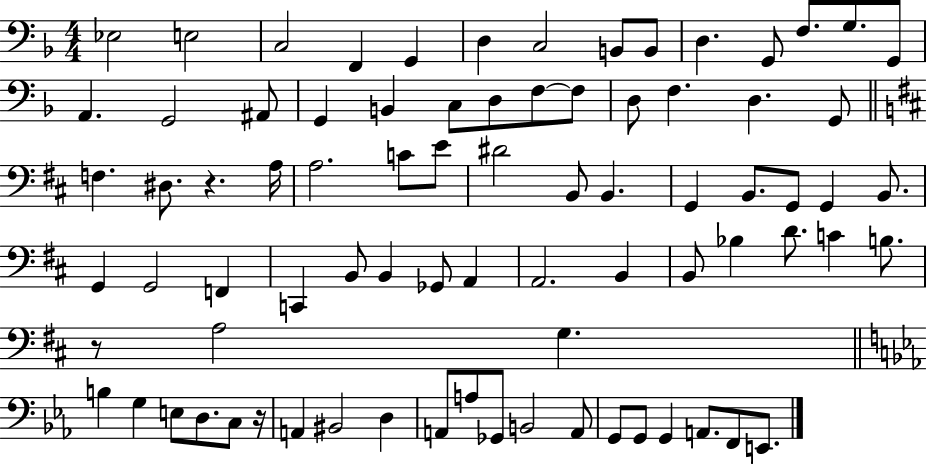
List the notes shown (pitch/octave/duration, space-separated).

Eb3/h E3/h C3/h F2/q G2/q D3/q C3/h B2/e B2/e D3/q. G2/e F3/e. G3/e. G2/e A2/q. G2/h A#2/e G2/q B2/q C3/e D3/e F3/e F3/e D3/e F3/q. D3/q. G2/e F3/q. D#3/e. R/q. A3/s A3/h. C4/e E4/e D#4/h B2/e B2/q. G2/q B2/e. G2/e G2/q B2/e. G2/q G2/h F2/q C2/q B2/e B2/q Gb2/e A2/q A2/h. B2/q B2/e Bb3/q D4/e. C4/q B3/e. R/e A3/h G3/q. B3/q G3/q E3/e D3/e. C3/e R/s A2/q B#2/h D3/q A2/e A3/e Gb2/e B2/h A2/e G2/e G2/e G2/q A2/e. F2/e E2/e.